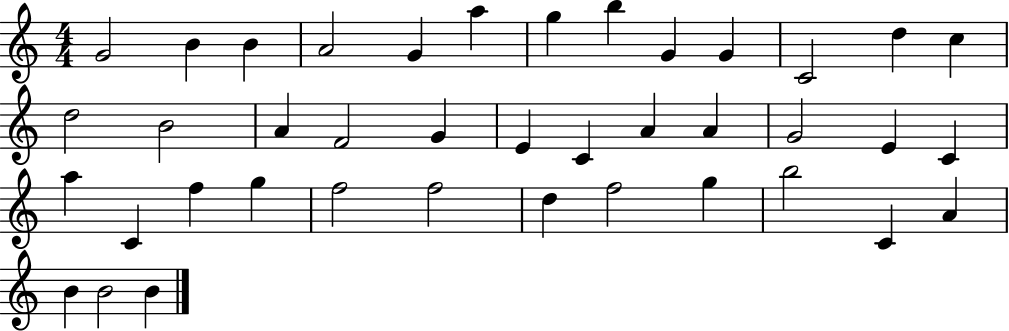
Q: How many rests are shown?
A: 0